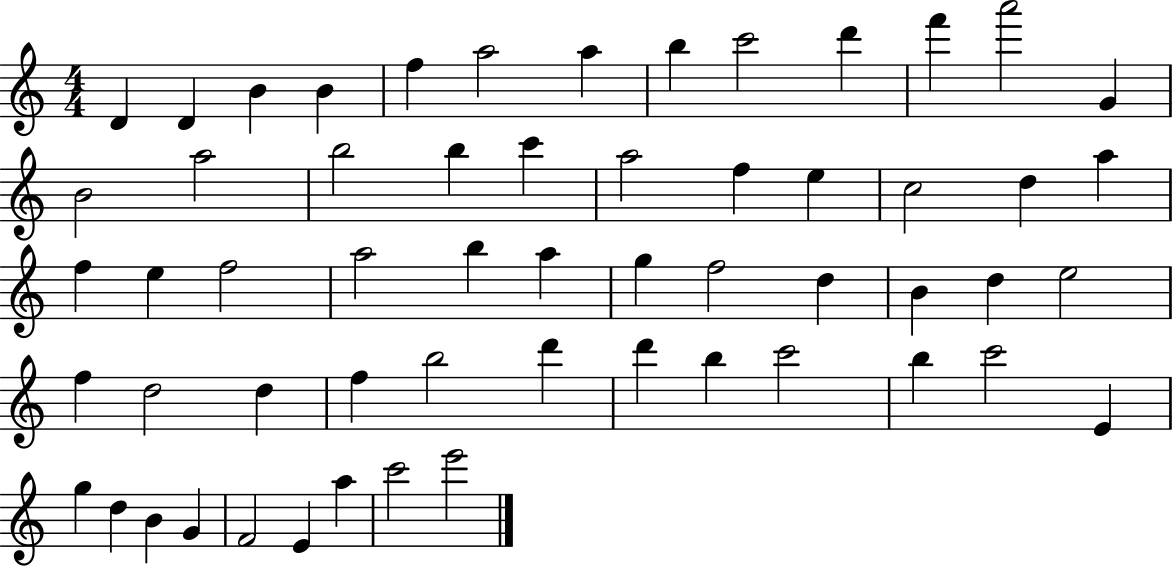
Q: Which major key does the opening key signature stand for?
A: C major